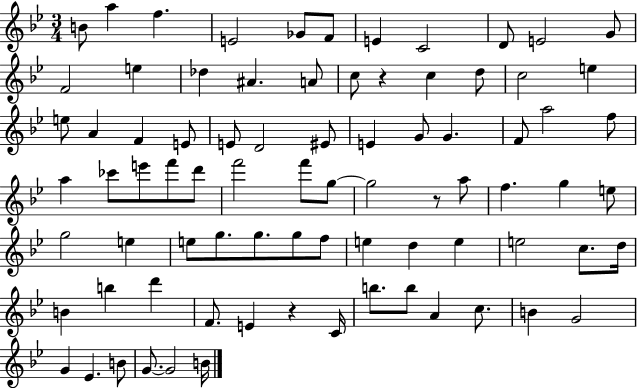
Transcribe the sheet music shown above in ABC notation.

X:1
T:
M:3/4
L:1/8
K:Bb
=B a2 f3 | =E4 _G F | =E2 C4 | D =E4 G |
F4 =e2 | _d2 ^A3 =A | c z2 c2 d | c4 =e2 |
=e A2 F2 =E | =E D4 ^E | =E2 G G3 | F a4 f |
a2 _c' =e' f' d' | f'4 f' g- | g4 z a | f3 g2 =e |
g4 =e2 | =e g3/2 g3/2 g f | =e2 d2 =e2 | =e4 c3/2 d/2 |
=B2 =b2 d'2 | F3/2 =E2 z2 C/2 | =b3/2 =b A2 c3/2 | =B2 G4 |
G2 E3 =B | G3/2- G4 =B/2 |]